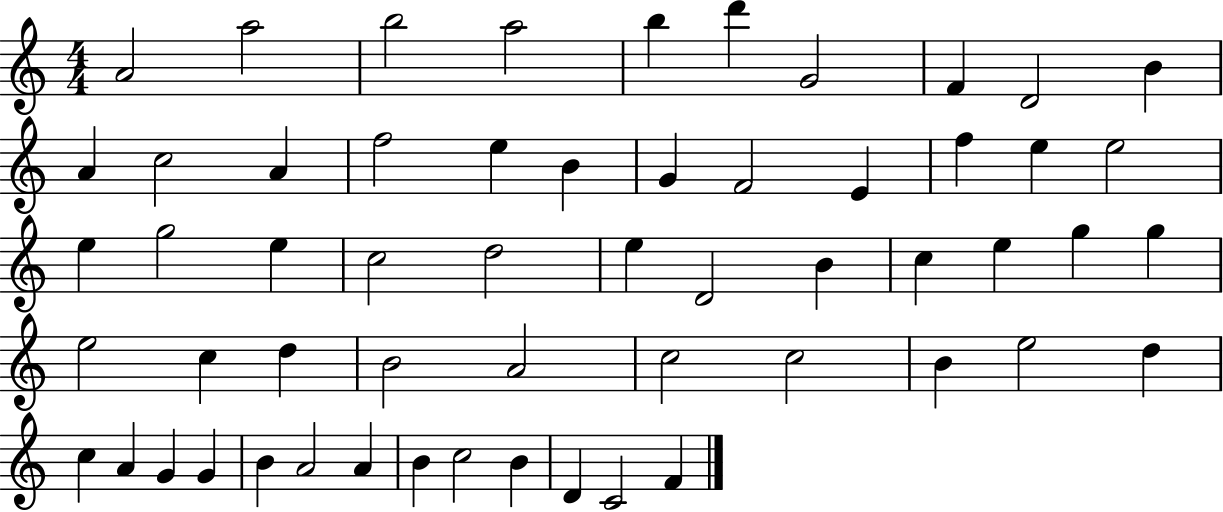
A4/h A5/h B5/h A5/h B5/q D6/q G4/h F4/q D4/h B4/q A4/q C5/h A4/q F5/h E5/q B4/q G4/q F4/h E4/q F5/q E5/q E5/h E5/q G5/h E5/q C5/h D5/h E5/q D4/h B4/q C5/q E5/q G5/q G5/q E5/h C5/q D5/q B4/h A4/h C5/h C5/h B4/q E5/h D5/q C5/q A4/q G4/q G4/q B4/q A4/h A4/q B4/q C5/h B4/q D4/q C4/h F4/q